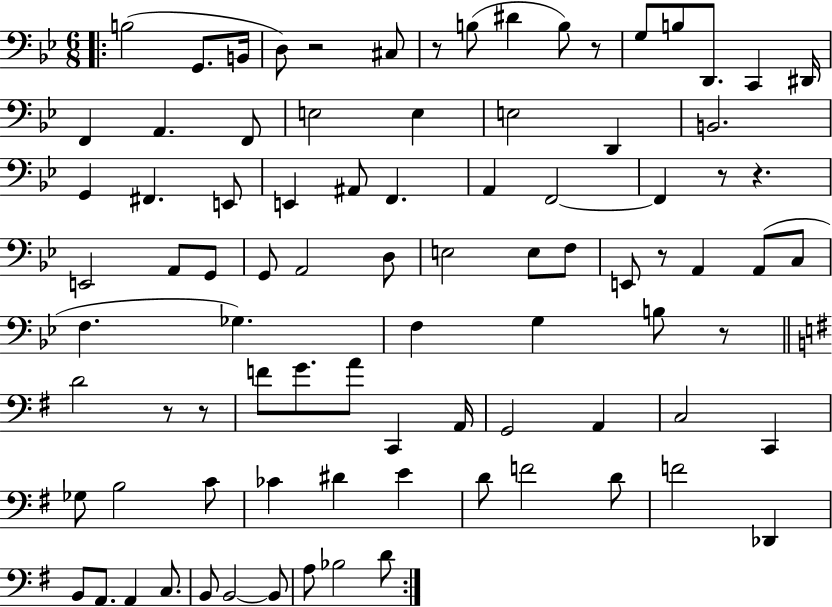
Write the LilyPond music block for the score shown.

{
  \clef bass
  \numericTimeSignature
  \time 6/8
  \key bes \major
  \repeat volta 2 { \bar ".|:" b2( g,8. b,16 | d8) r2 cis8 | r8 b8( dis'4 b8) r8 | g8 b8 d,8. c,4 dis,16 | \break f,4 a,4. f,8 | e2 e4 | e2 d,4 | b,2. | \break g,4 fis,4. e,8 | e,4 ais,8 f,4. | a,4 f,2~ | f,4 r8 r4. | \break e,2 a,8 g,8 | g,8 a,2 d8 | e2 e8 f8 | e,8 r8 a,4 a,8( c8 | \break f4. ges4.) | f4 g4 b8 r8 | \bar "||" \break \key g \major d'2 r8 r8 | f'8 g'8. a'8 c,4 a,16 | g,2 a,4 | c2 c,4 | \break ges8 b2 c'8 | ces'4 dis'4 e'4 | d'8 f'2 d'8 | f'2 des,4 | \break b,8 a,8. a,4 c8. | b,8 b,2~ b,8 | a8 bes2 d'8 | }
}